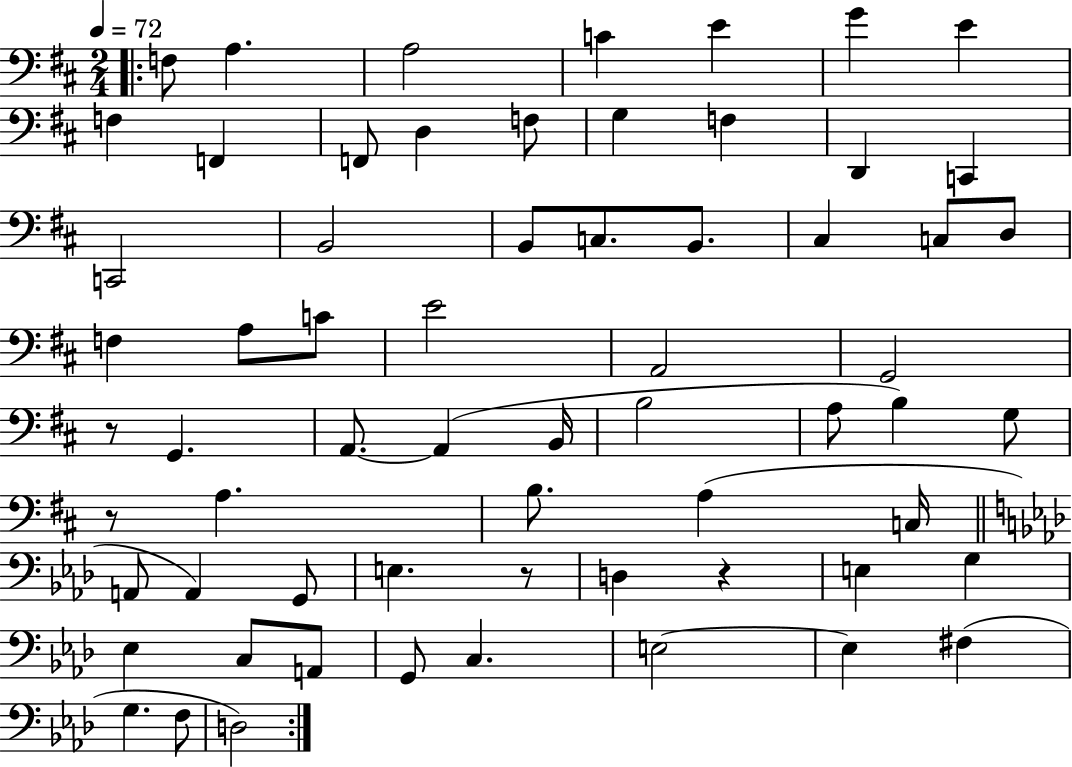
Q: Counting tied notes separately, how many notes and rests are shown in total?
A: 64